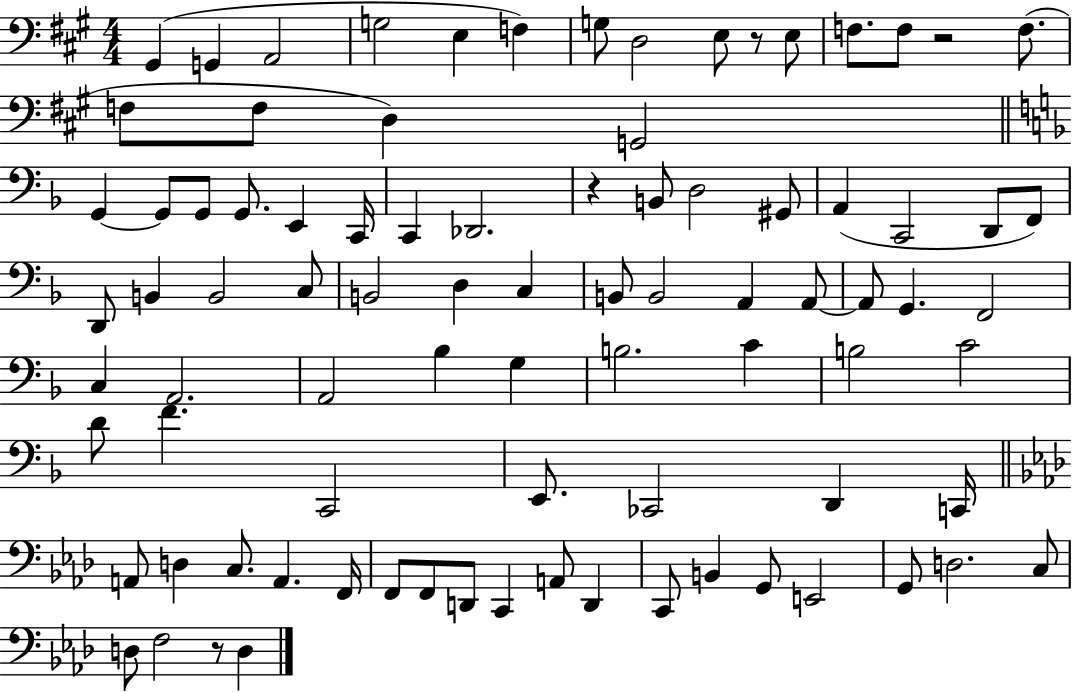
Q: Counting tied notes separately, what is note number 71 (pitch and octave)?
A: C2